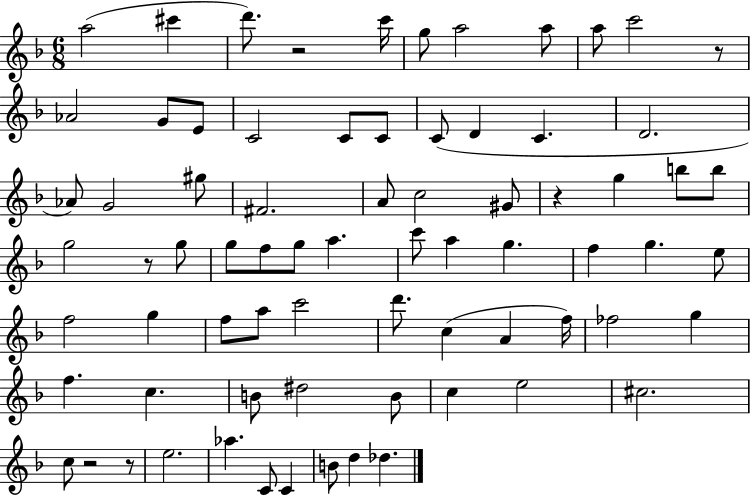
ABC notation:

X:1
T:
M:6/8
L:1/8
K:F
(a4 ^c'2 | d'3/2) z4 c'/2 | g a4 a | a c'4 z |
_A4 G E | C4 C C | (C D2 C3 | D6 |
_A) G4 ^g | ^F6 | A c4 ^G | z2 g2 =b =b |
g4 z g | g f g a3 | c' a2 g3 | f2 g3 e |
f4 g2 | f a c'4 | d'3/2 (c2 A2 f/2) | _f4 g2 |
f3 c3 | =B ^d4 =B | c2 e4 | ^c6 |
c z4 z | e6 | _a3 C C2 | =B d2 _d3 |]